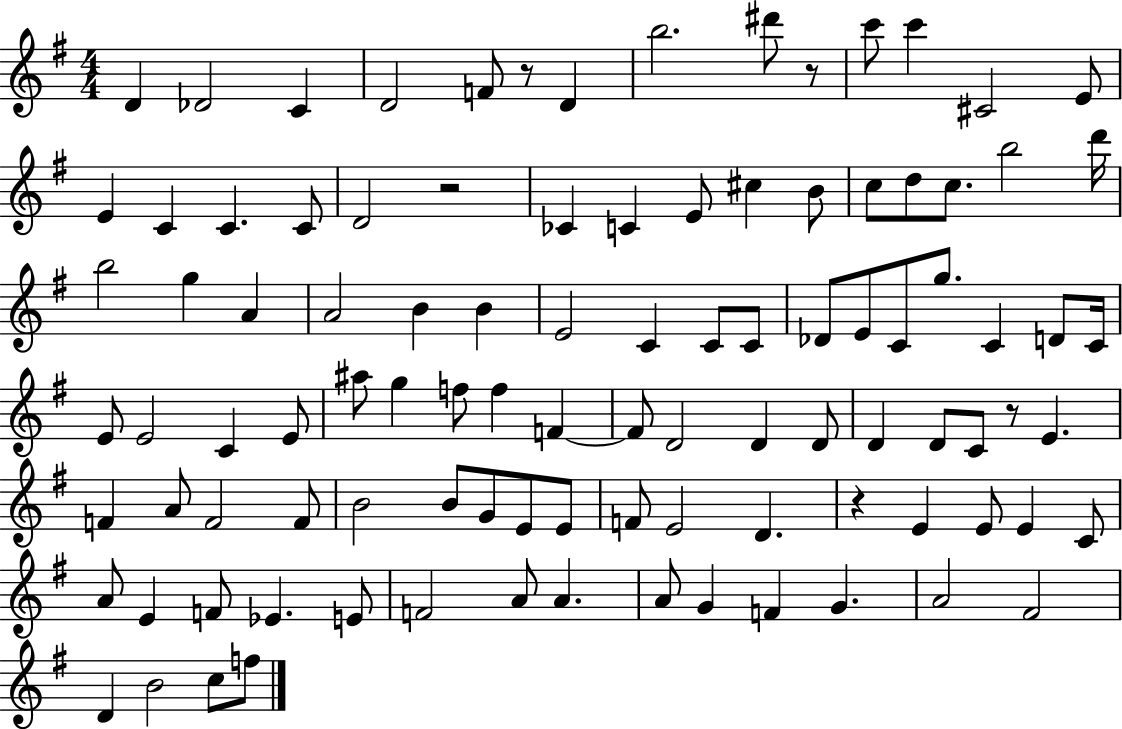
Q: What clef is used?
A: treble